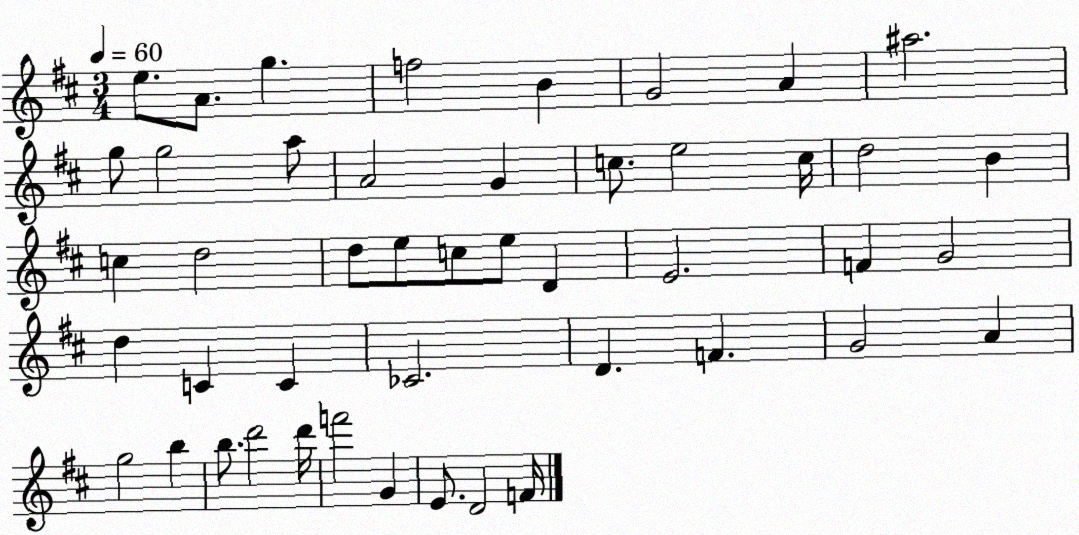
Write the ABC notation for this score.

X:1
T:
M:3/4
L:1/8
Q:1/4=60
K:D
e3/2 A3/2 g3 | =f4 B2 | G4 A2 | ^a6 |
g g4 a | A4 G2 | =c3/2 e4 =c/2 | d4 B2 |
=c2 d4 | d e =c e D2 | E6 | =F2 G4 |
d2 =C2 =C2 | _C6 | D3 =F3 | G4 A2 |
g4 b2 | b3/2 d'4 d'/2 | =f'4 G2 | E3/2 D4 =F/2 |]